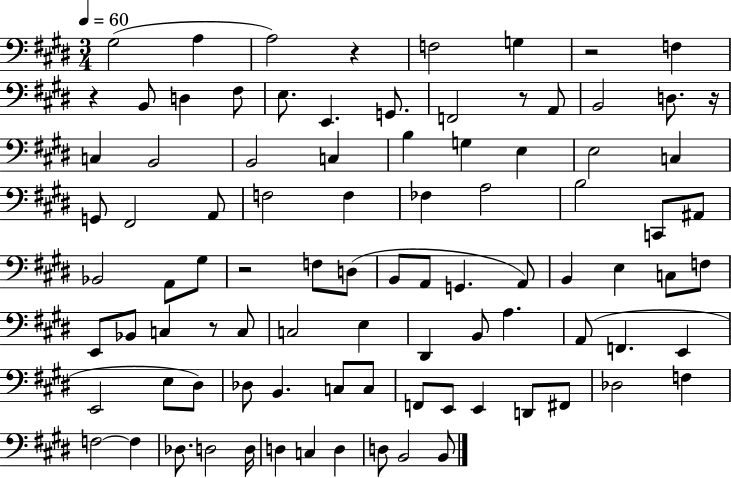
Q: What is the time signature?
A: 3/4